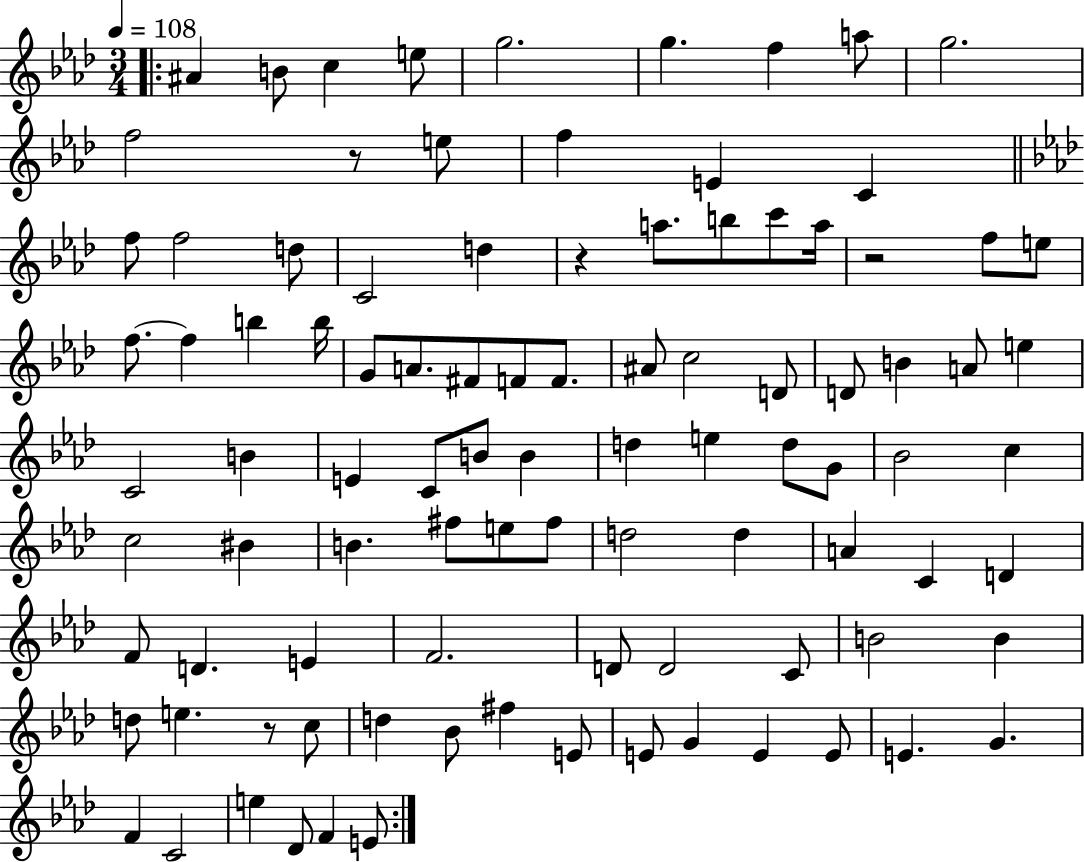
X:1
T:
M:3/4
L:1/8
Q:1/4=108
K:Ab
|: ^A2 =B c2 =e | g6 | g3 f2 =a | g6 |
f4 z =e | f2 =E2 C2 ||
K:Ab
f f4 =d | C4 =d2 | z2 =a3/2 =b c' =a/2 | z4 f =e |
f3/2- f2 =b2 =b/2 | G =A3/2 ^F =F =F3/2 | ^A c4 =D | =D =B2 =A =e2 |
C4 =B2 | =E2 C =B =B2 | =d2 =e2 =d G | B4 c2 |
c4 ^B2 | =B3 ^f =e ^f | =d4 =d2 | =A2 C2 =D2 |
F =D3 =E2 | F6 | =D =D4 C | =B4 =B2 |
=d =e3 z c | =d2 B ^f2 =E | =E G2 =E2 =E | =E3 G3 |
F2 C4 | =e2 D F2 =E :|